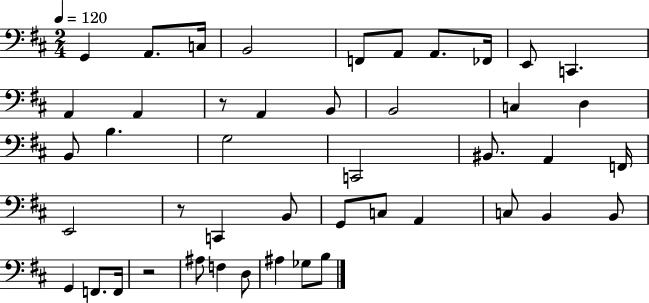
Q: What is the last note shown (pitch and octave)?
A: B3